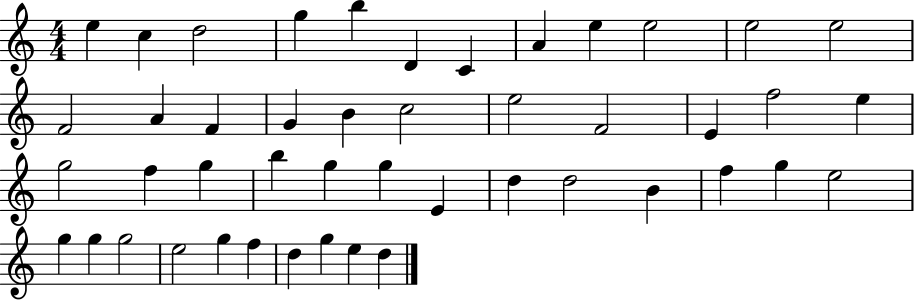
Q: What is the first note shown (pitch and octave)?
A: E5